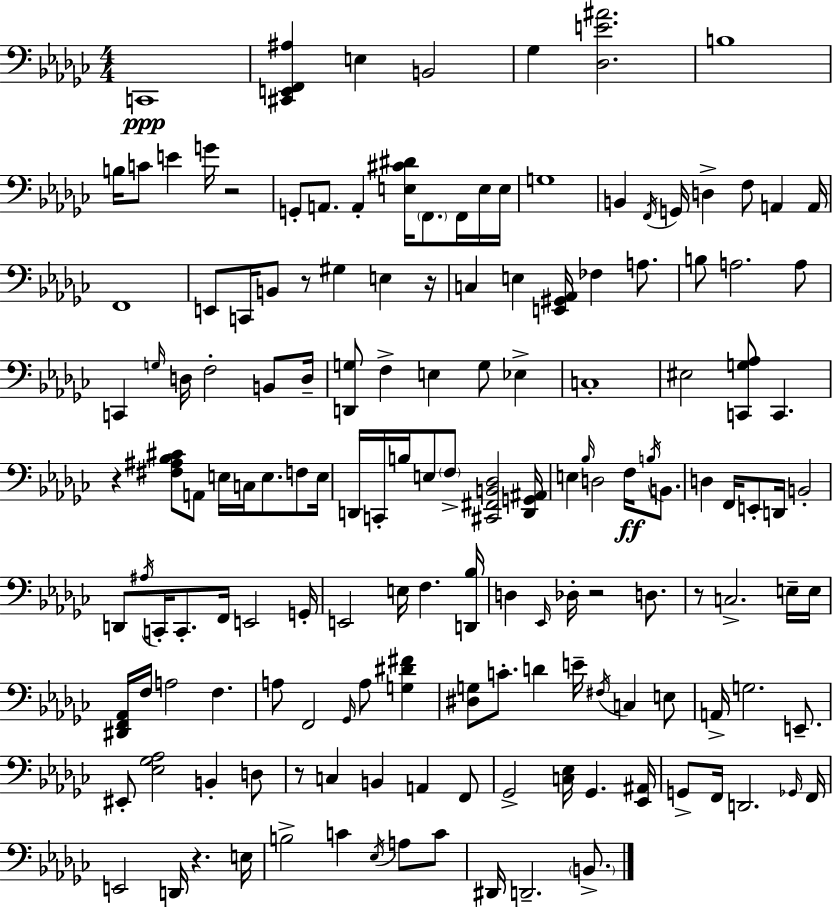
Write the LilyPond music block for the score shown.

{
  \clef bass
  \numericTimeSignature
  \time 4/4
  \key ees \minor
  c,1\ppp | <cis, e, f, ais>4 e4 b,2 | ges4 <des e' ais'>2. | b1 | \break b16 c'8 e'4 g'16 r2 | g,8-. a,8. a,4-. <e cis' dis'>16 \parenthesize f,8. f,16 e16 e16 | g1 | b,4 \acciaccatura { f,16 } g,16 d4-> f8 a,4 a,16 | \break f,1 | e,8 c,16 b,8 r8 gis4 e4 r16 | c4 e4 <e, gis, aes,>16 fes4 a8. | b8 a2. a8 | \break c,4 \grace { g16 } d16 f2-. b,8 d16-- | <d, g>8 f4-> e4 g8 ees4-> | c1-. | eis2 <c, g aes>8 c,4. | \break r4 <fis ais bes cis'>8 a,8 e16 c16 e8. f8 e16 | d,16 c,16-. b16 e8 \parenthesize f8-> <cis, fis, b, des>2 <d, g, ais,>16 | e4 \grace { bes16 } d2 f16\ff \acciaccatura { b16 } b,8. | d4 f,16 e,8-. d,16 b,2-. | \break d,8 \acciaccatura { ais16 } c,16-. c,8.-. f,16 e,2 g,16-. | e,2 e16 f4. <d, bes>16 | d4 \grace { ees,16 } des16-. r2 d8. | r8 c2.-> e16-- e16 | \break <dis, f, aes,>16 f16 a2 f4. | a8 f,2 \grace { ges,16 } a8 <g dis' fis'>4 | <dis g>8 c'8.-. d'4 e'16-- \acciaccatura { fis16 } c4 e8 | a,16-> g2. e,8.-- | \break eis,8-. <ees ges aes>2 b,4-. d8 | r8 c4 b,4 a,4 f,8 | ges,2-> <c ees>16 ges,4. <ees, ais,>16 | g,8-> f,16 d,2. \grace { ges,16 } f,16 | \break e,2 d,16 r4. e16 | b2-> c'4 \acciaccatura { ees16 } a8 c'8 | dis,16 d,2.-- \parenthesize b,8.-> | \bar "|."
}